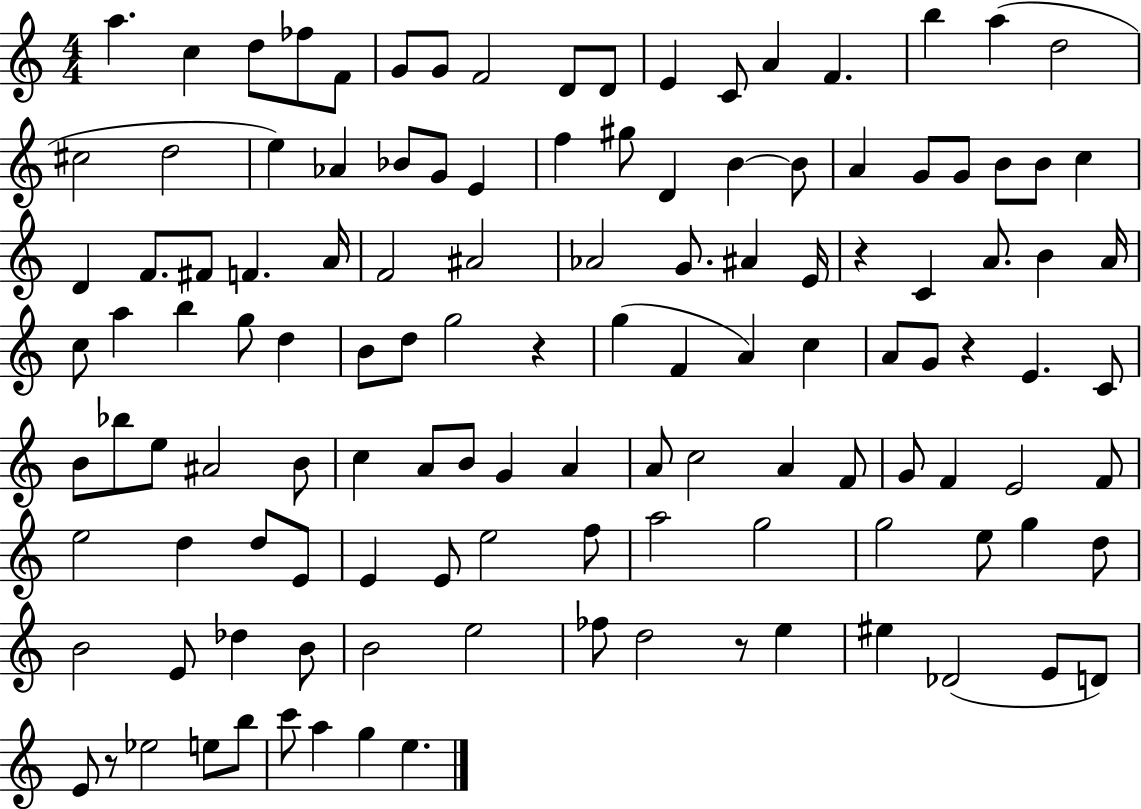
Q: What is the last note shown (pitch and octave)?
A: E5